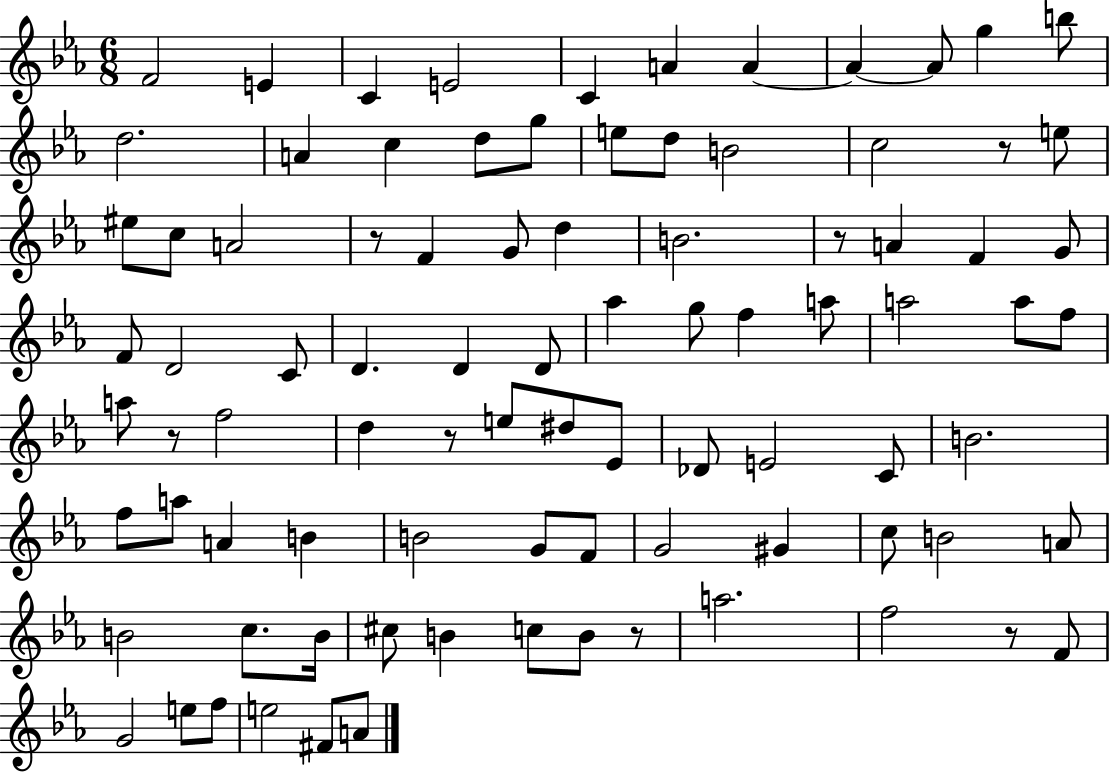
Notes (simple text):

F4/h E4/q C4/q E4/h C4/q A4/q A4/q A4/q A4/e G5/q B5/e D5/h. A4/q C5/q D5/e G5/e E5/e D5/e B4/h C5/h R/e E5/e E#5/e C5/e A4/h R/e F4/q G4/e D5/q B4/h. R/e A4/q F4/q G4/e F4/e D4/h C4/e D4/q. D4/q D4/e Ab5/q G5/e F5/q A5/e A5/h A5/e F5/e A5/e R/e F5/h D5/q R/e E5/e D#5/e Eb4/e Db4/e E4/h C4/e B4/h. F5/e A5/e A4/q B4/q B4/h G4/e F4/e G4/h G#4/q C5/e B4/h A4/e B4/h C5/e. B4/s C#5/e B4/q C5/e B4/e R/e A5/h. F5/h R/e F4/e G4/h E5/e F5/e E5/h F#4/e A4/e